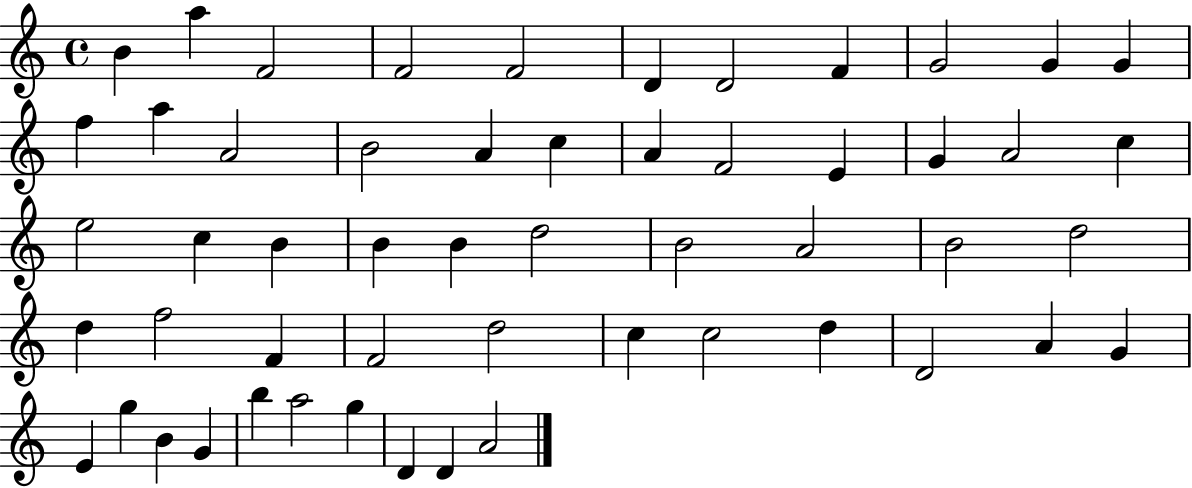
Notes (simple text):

B4/q A5/q F4/h F4/h F4/h D4/q D4/h F4/q G4/h G4/q G4/q F5/q A5/q A4/h B4/h A4/q C5/q A4/q F4/h E4/q G4/q A4/h C5/q E5/h C5/q B4/q B4/q B4/q D5/h B4/h A4/h B4/h D5/h D5/q F5/h F4/q F4/h D5/h C5/q C5/h D5/q D4/h A4/q G4/q E4/q G5/q B4/q G4/q B5/q A5/h G5/q D4/q D4/q A4/h